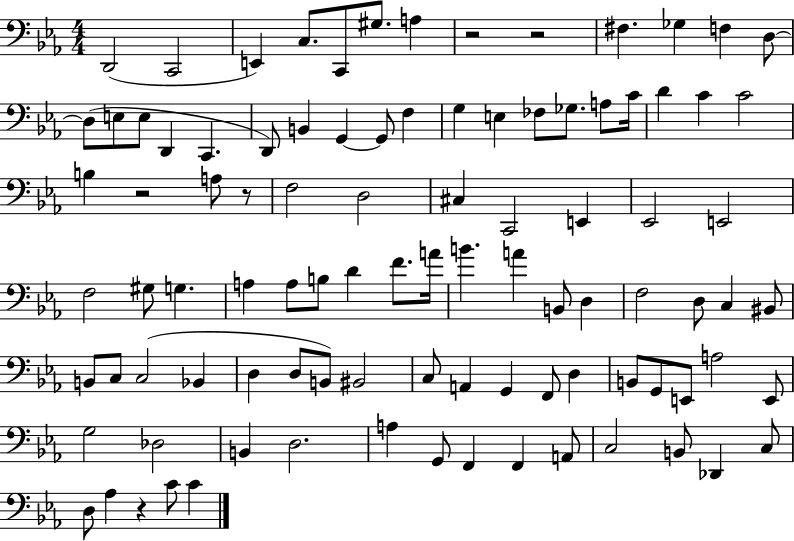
D2/h C2/h E2/q C3/e. C2/e G#3/e. A3/q R/h R/h F#3/q. Gb3/q F3/q D3/e D3/e E3/e E3/e D2/q C2/q. D2/e B2/q G2/q G2/e F3/q G3/q E3/q Fb3/e Gb3/e. A3/e C4/s D4/q C4/q C4/h B3/q R/h A3/e R/e F3/h D3/h C#3/q C2/h E2/q Eb2/h E2/h F3/h G#3/e G3/q. A3/q A3/e B3/e D4/q F4/e. A4/s B4/q. A4/q B2/e D3/q F3/h D3/e C3/q B#2/e B2/e C3/e C3/h Bb2/q D3/q D3/e B2/e B#2/h C3/e A2/q G2/q F2/e D3/q B2/e G2/e E2/e A3/h E2/e G3/h Db3/h B2/q D3/h. A3/q G2/e F2/q F2/q A2/e C3/h B2/e Db2/q C3/e D3/e Ab3/q R/q C4/e C4/q